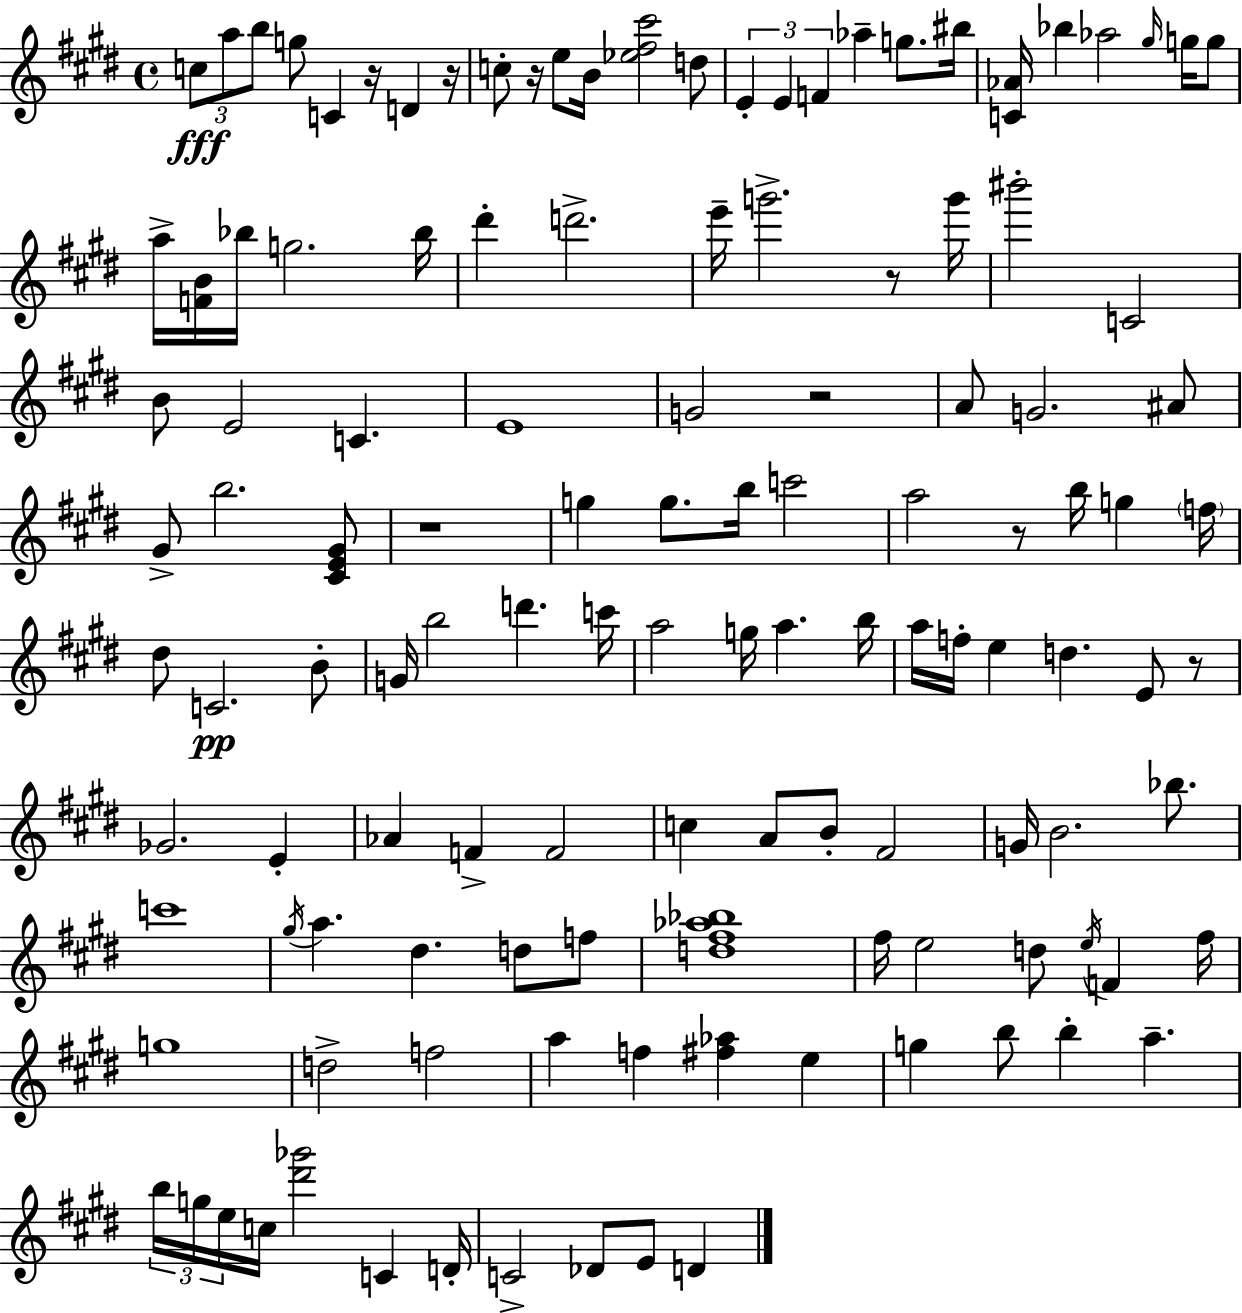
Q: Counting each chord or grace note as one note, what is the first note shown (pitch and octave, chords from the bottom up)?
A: C5